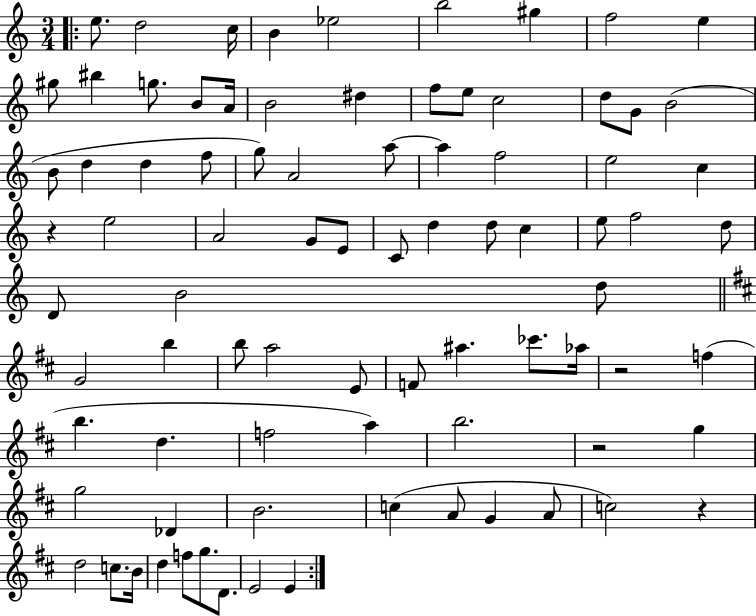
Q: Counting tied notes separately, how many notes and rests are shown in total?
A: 84